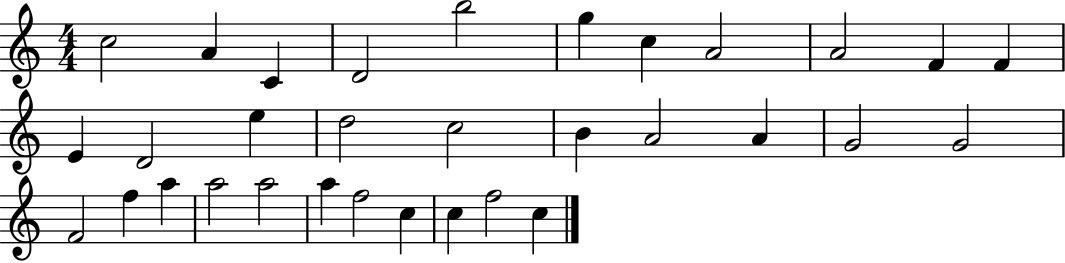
C5/h A4/q C4/q D4/h B5/h G5/q C5/q A4/h A4/h F4/q F4/q E4/q D4/h E5/q D5/h C5/h B4/q A4/h A4/q G4/h G4/h F4/h F5/q A5/q A5/h A5/h A5/q F5/h C5/q C5/q F5/h C5/q